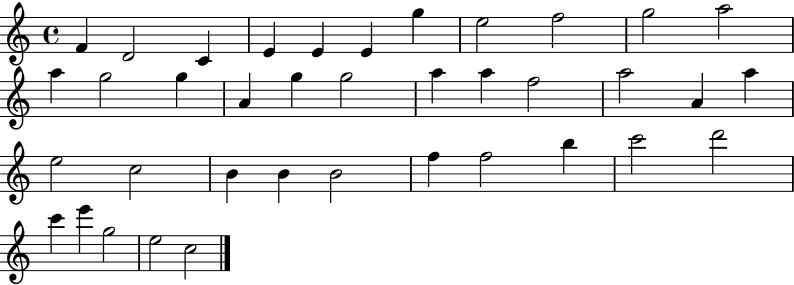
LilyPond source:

{
  \clef treble
  \time 4/4
  \defaultTimeSignature
  \key c \major
  f'4 d'2 c'4 | e'4 e'4 e'4 g''4 | e''2 f''2 | g''2 a''2 | \break a''4 g''2 g''4 | a'4 g''4 g''2 | a''4 a''4 f''2 | a''2 a'4 a''4 | \break e''2 c''2 | b'4 b'4 b'2 | f''4 f''2 b''4 | c'''2 d'''2 | \break c'''4 e'''4 g''2 | e''2 c''2 | \bar "|."
}